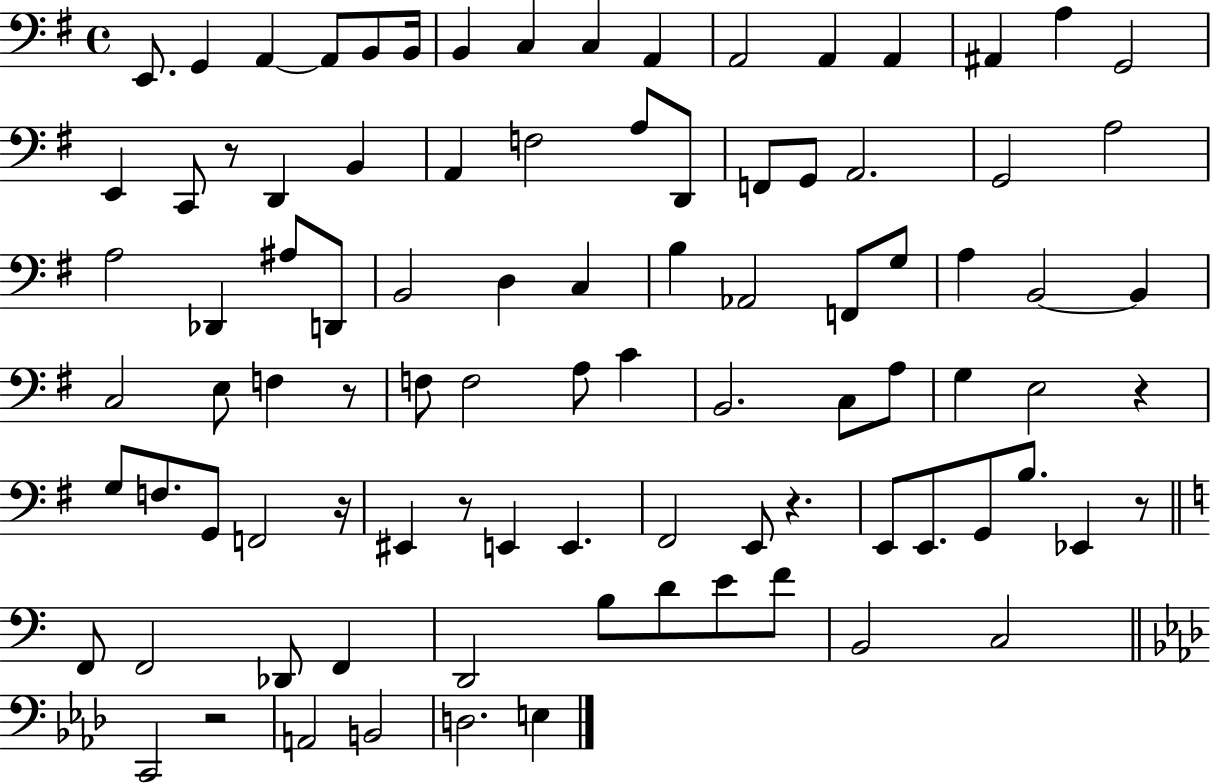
E2/e. G2/q A2/q A2/e B2/e B2/s B2/q C3/q C3/q A2/q A2/h A2/q A2/q A#2/q A3/q G2/h E2/q C2/e R/e D2/q B2/q A2/q F3/h A3/e D2/e F2/e G2/e A2/h. G2/h A3/h A3/h Db2/q A#3/e D2/e B2/h D3/q C3/q B3/q Ab2/h F2/e G3/e A3/q B2/h B2/q C3/h E3/e F3/q R/e F3/e F3/h A3/e C4/q B2/h. C3/e A3/e G3/q E3/h R/q G3/e F3/e. G2/e F2/h R/s E#2/q R/e E2/q E2/q. F#2/h E2/e R/q. E2/e E2/e. G2/e B3/e. Eb2/q R/e F2/e F2/h Db2/e F2/q D2/h B3/e D4/e E4/e F4/e B2/h C3/h C2/h R/h A2/h B2/h D3/h. E3/q